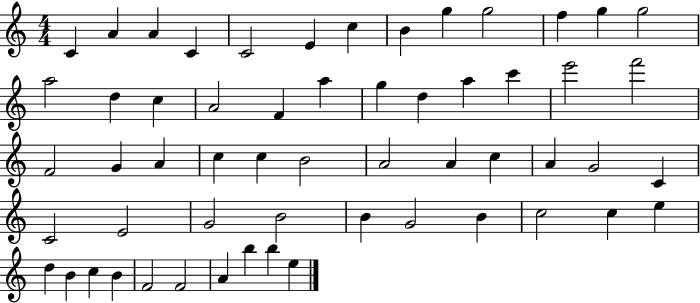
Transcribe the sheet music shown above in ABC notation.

X:1
T:
M:4/4
L:1/8
K:C
C2 A2 A2 C2 | C4 E2 c2 | B2 g2 g4 | f2 g2 g4 |
a4 d2 c2 | A4 F2 a2 | g2 d2 a2 c'2 | e'4 f'4 |
F4 G2 A2 | c2 c2 B4 | A4 A2 c2 | A2 G4 C2 |
C4 E4 | G4 B4 | B2 G4 B2 | c4 c2 e2 |
d2 B2 c2 B2 | F4 F4 | A2 b2 b2 e2 |]